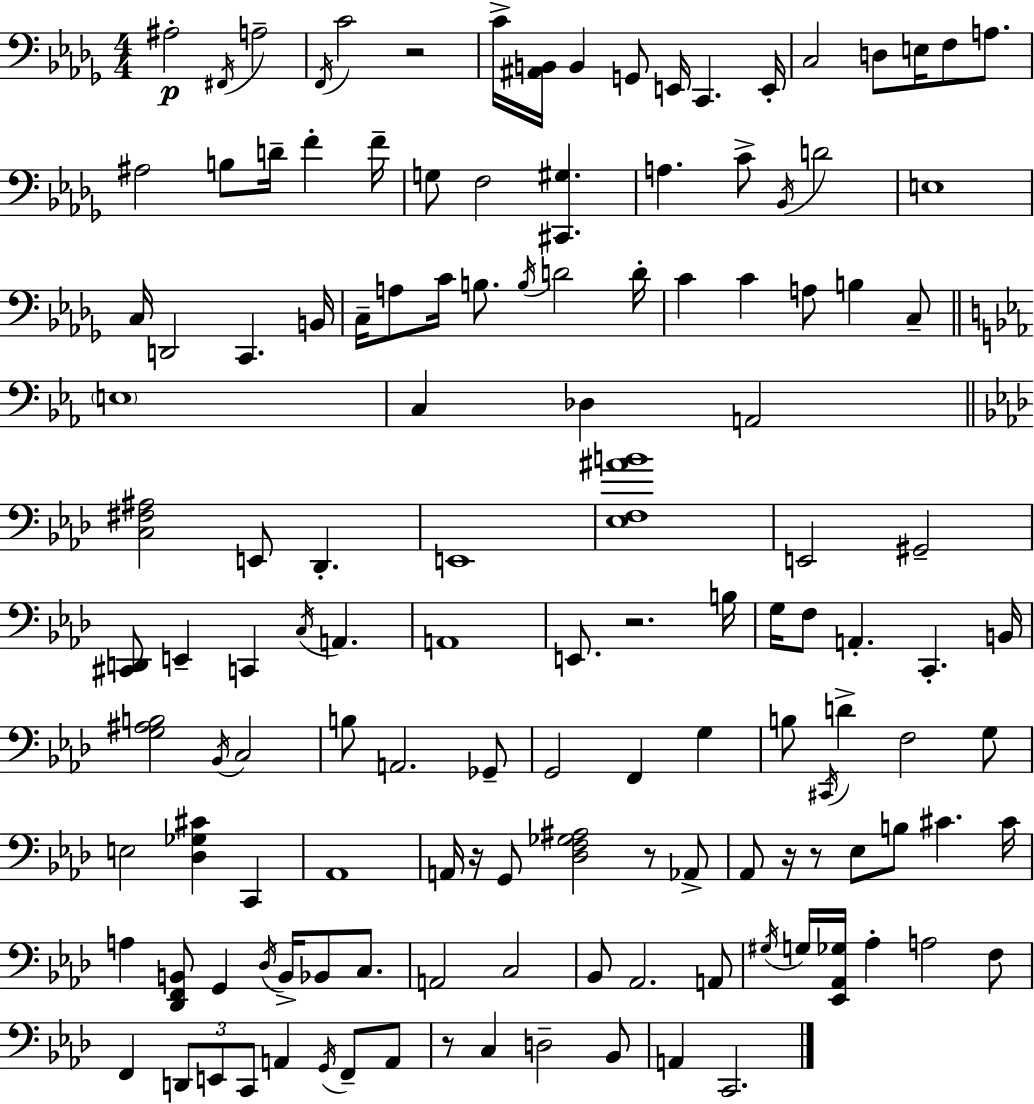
A#3/h {F#2/s} A3/h {F2/s} C4/h R/h C4/s [A#2,B2]/s B2/q G2/e E2/s C2/q. E2/s C3/h D3/e E3/s F3/e A3/e. A#3/h B3/e D4/s F4/q F4/s G3/e F3/h [C#2,G#3]/q. A3/q. C4/e {Bb2/s} D4/h E3/w C3/s D2/h C2/q. B2/s C3/s A3/e C4/s B3/e. {B3/s} D4/h D4/s C4/q C4/q A3/e B3/q C3/e E3/w C3/q Db3/q A2/h [C3,F#3,A#3]/h E2/e Db2/q. E2/w [Eb3,F3,A#4,B4]/w E2/h G#2/h [C#2,D2]/e E2/q C2/q {C3/s} A2/q. A2/w E2/e. R/h. B3/s G3/s F3/e A2/q. C2/q. B2/s [G3,A#3,B3]/h {Bb2/s} C3/h B3/e A2/h. Gb2/e G2/h F2/q G3/q B3/e {C#2/s} D4/q F3/h G3/e E3/h [Db3,Gb3,C#4]/q C2/q Ab2/w A2/s R/s G2/e [Db3,F3,Gb3,A#3]/h R/e Ab2/e Ab2/e R/s R/e Eb3/e B3/e C#4/q. C#4/s A3/q [Db2,F2,B2]/e G2/q {Db3/s} B2/s Bb2/e C3/e. A2/h C3/h Bb2/e Ab2/h. A2/e {G#3/s} G3/s [Eb2,Ab2,Gb3]/s Ab3/q A3/h F3/e F2/q 3(D2/e E2/e C2/e) A2/q {G2/s} F2/e A2/e R/e C3/q D3/h Bb2/e A2/q C2/h.